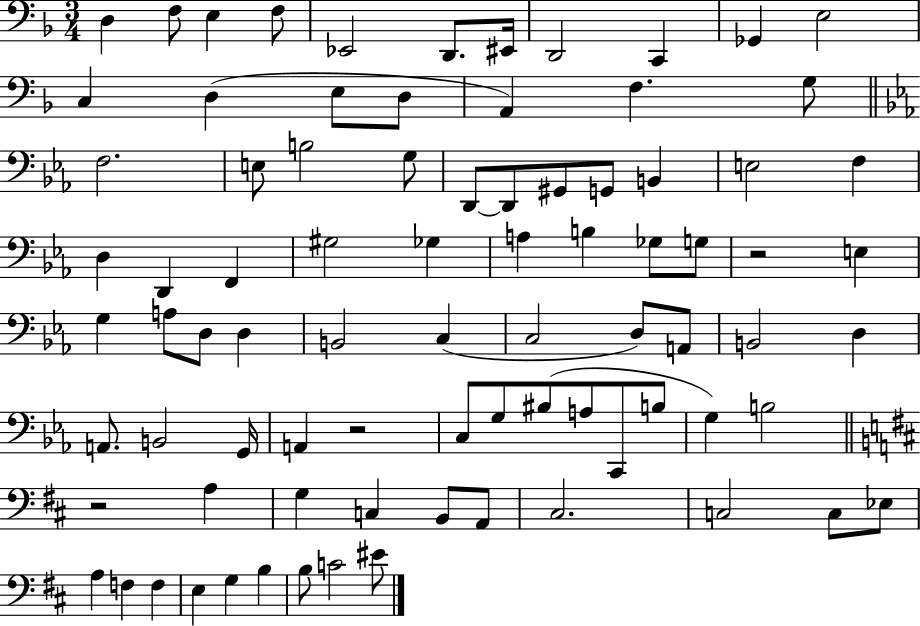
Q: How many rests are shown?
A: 3